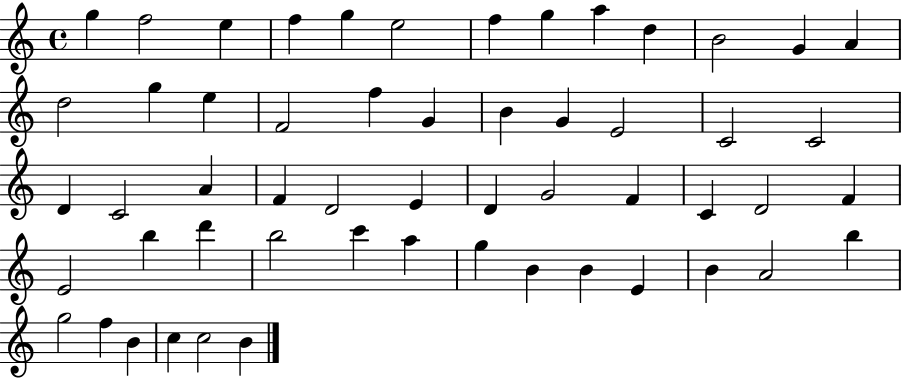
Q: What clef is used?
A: treble